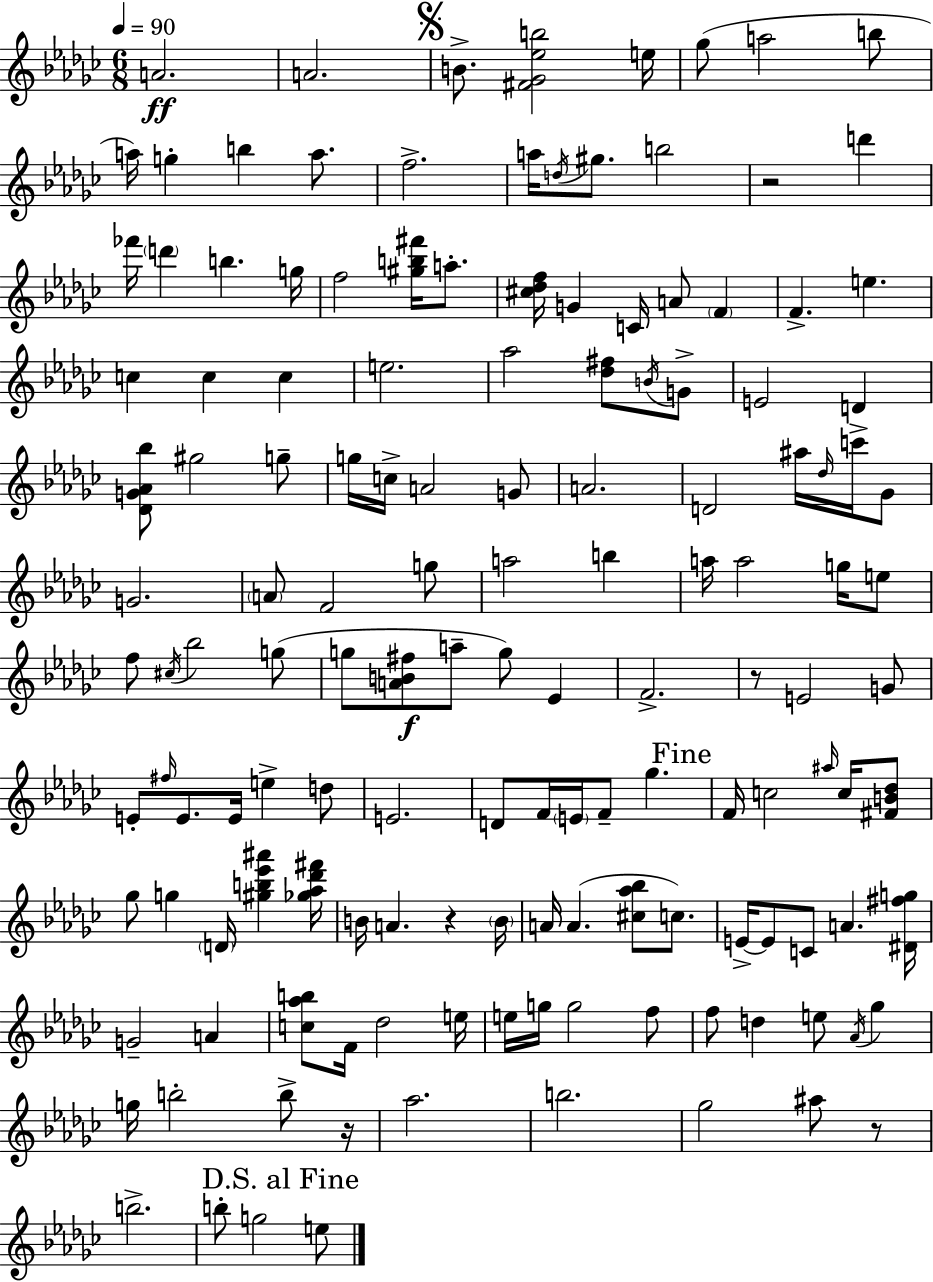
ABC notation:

X:1
T:
M:6/8
L:1/8
Q:1/4=90
K:Ebm
!ff!=A6 | =A6 !segno!| !accent!=B3/2 [^FGe=b]4 =e/2 | (g =a4 =b |
=a/2) .=g2 =b2 =a3/2 | !accent!f6 | =a/2 {/=d/2} ^g3/2 =b4 | z4 =d'2 |
_f'/2 =d'2 =b3 =g/2 | f4 [^g=b^f']/2 .=a3/2 | [^cdf]/2 =G2 =C/2 =A F2 | !accent!F3 =e3 |
=c2 =c2 =c2 | =e6 | a4 [d^f] {/=B/2} !accent!=G | =E4 =D2 |
[D=GAb] ^g4 !tenuto!=g | =g/2 !accent!=c/2 =A4 =G | =A6 | =D4 ^a/2 {_d/2} !accent!=c'/2 G |
=G6 | =A F4 =g | =a4 =b2 | =a/2 =a4 =g/2 =e |
f {/^c/2} b4 (=g | =g !f![=A=B^f] !tenuto!=a =g) E2 | !accent!F6 | z =E4 =G |
.=E {^f/2} =E3/2 =E/2 !accent!=e2 =d | =E6 | =D F/2 =E/2 !tenuto!F g3 "^Fine"| F/2 =c4 {^a/2} =c/2 [^F=Bd] |
g =g2 =D/2 [^g=be'^a']2 [_g_a_d'^f']/2 | =B/2 =A3 z2 =B/2 | =A/2 (=A3 [^c_ab] =c3/2) | !accent!=E/2- =E =C =A3 [^D^f=g]/2 |
!tenuto!=G4 =A2 | [=ca=b] F/2 d4 =e/2 | =e/2 =g/2 =g4 f | f =d2 =e {/A/2} g2 |
=g/2 .=b4 !accent!=b z/2 | a6 | =b6 | g4 ^a z |
!accent!=b6 | .=b =g4 =e "^D.S. al Fine"|]